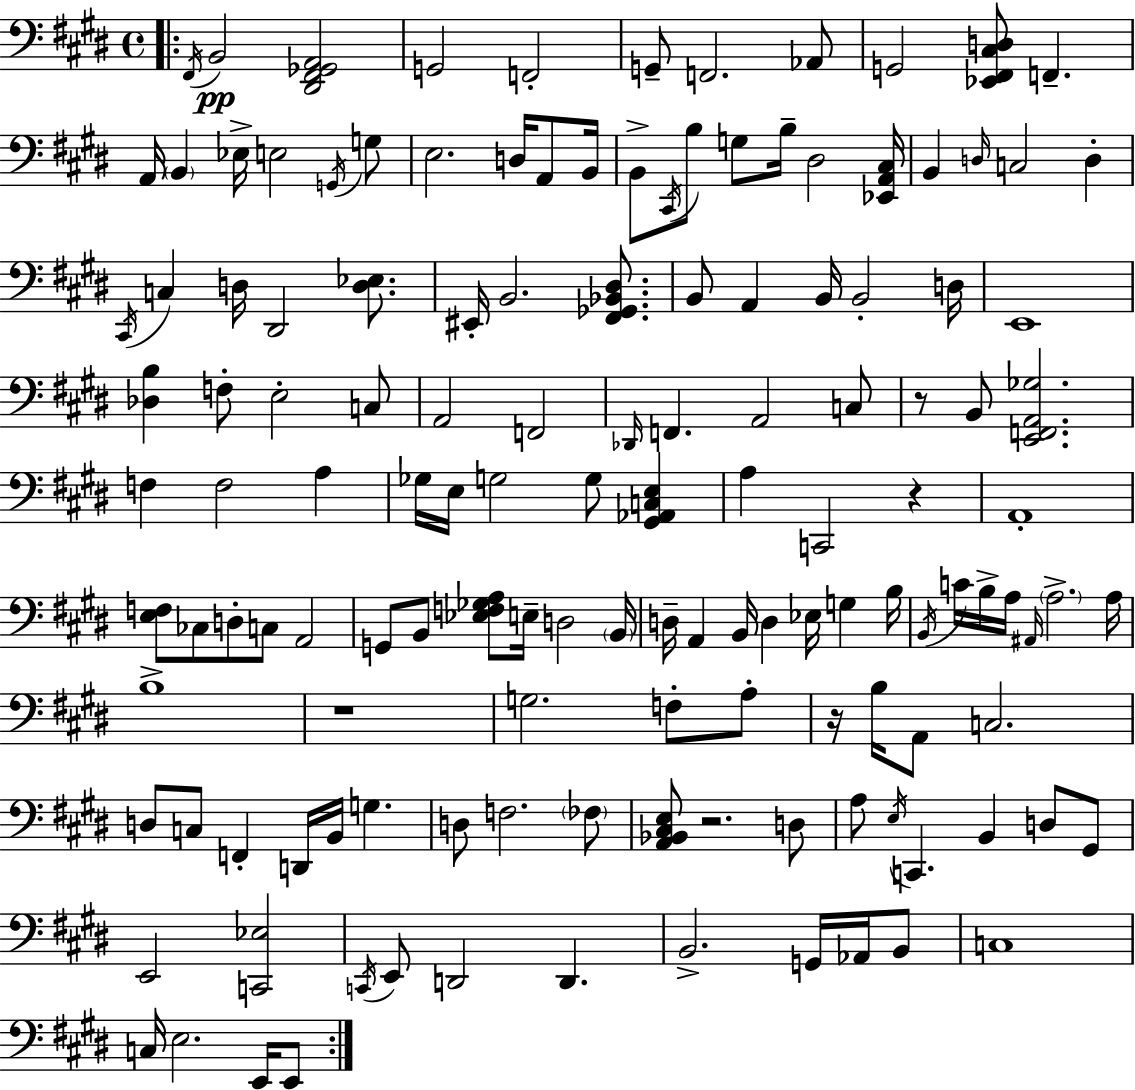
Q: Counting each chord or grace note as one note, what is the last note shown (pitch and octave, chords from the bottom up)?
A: E2